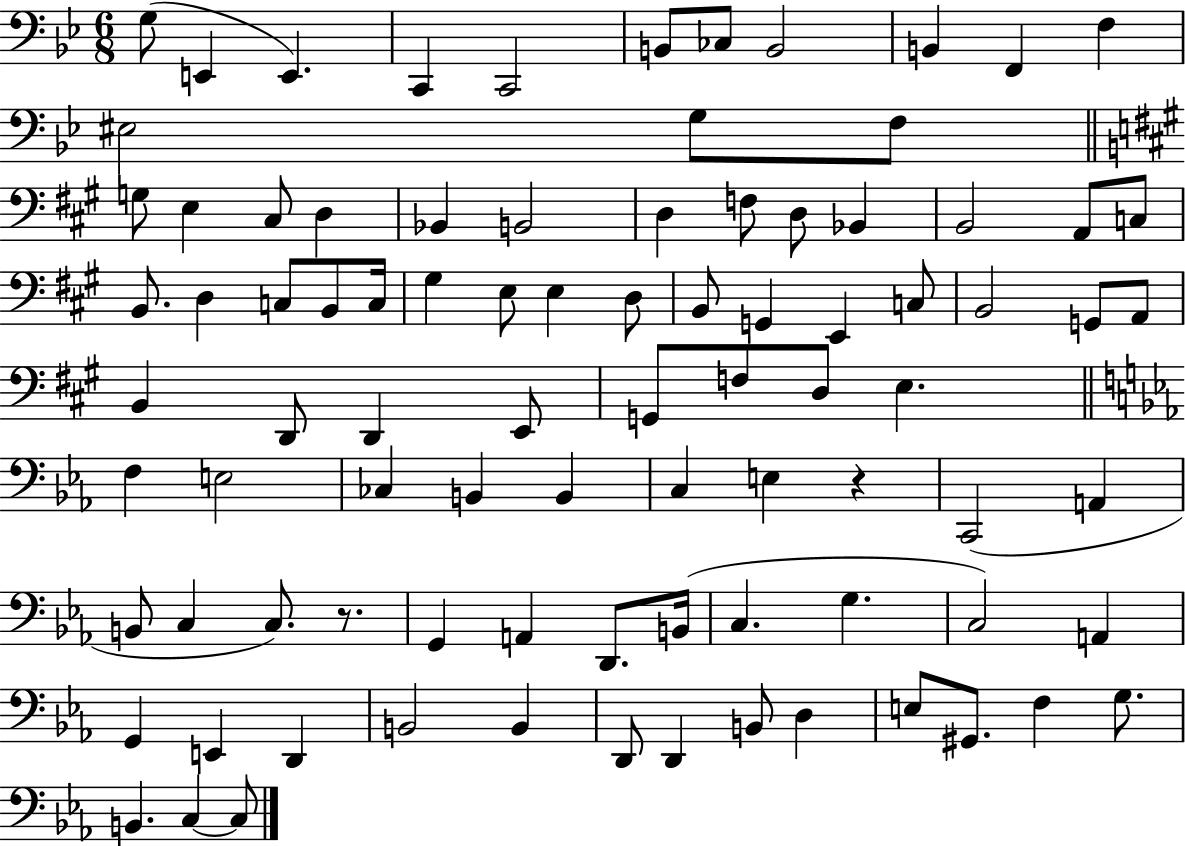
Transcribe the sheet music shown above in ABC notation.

X:1
T:
M:6/8
L:1/8
K:Bb clef=bass
(G, =E,,2 =E,,3) | C,,2 C,,4 | =B,, _C, =B,,4 | =B,,2 F,,2 F,2 |
^E,4 G, F, ||
K:A clef=bass
=G, E,2 C, D,2 | _B,,2 =B,,4 | D,2 =F, D, _B,,2 | B,,4 A,, =C, |
B,,3/2 D,2 =C, B,, =C,/2 | G,2 E, E,2 D, | B,, =G,,2 E,,2 =C, | B,,4 =G,, A,, |
B,,2 D,, D,,2 E,, | =G,, =F, D, E,3 ||
K:Eb clef=bass
F,2 =E,4 | _C,2 =B,,2 =B,,2 | C,2 =E,2 z2 | (C,,4 =A,,2 |
=B,, C,2 C,3/2) z3/2 | G,,2 =A,,2 D,,3/2 (=B,,/2 | C,3 G,3 | C,4) =A,,2 |
G,,2 =E,,2 D,,2 | =B,,4 =B,,2 | D,, D,,2 =B,, D,2 | =E, ^G,,3/2 F,2 =G,3/2 |
=B,,3 C,2- C, |]